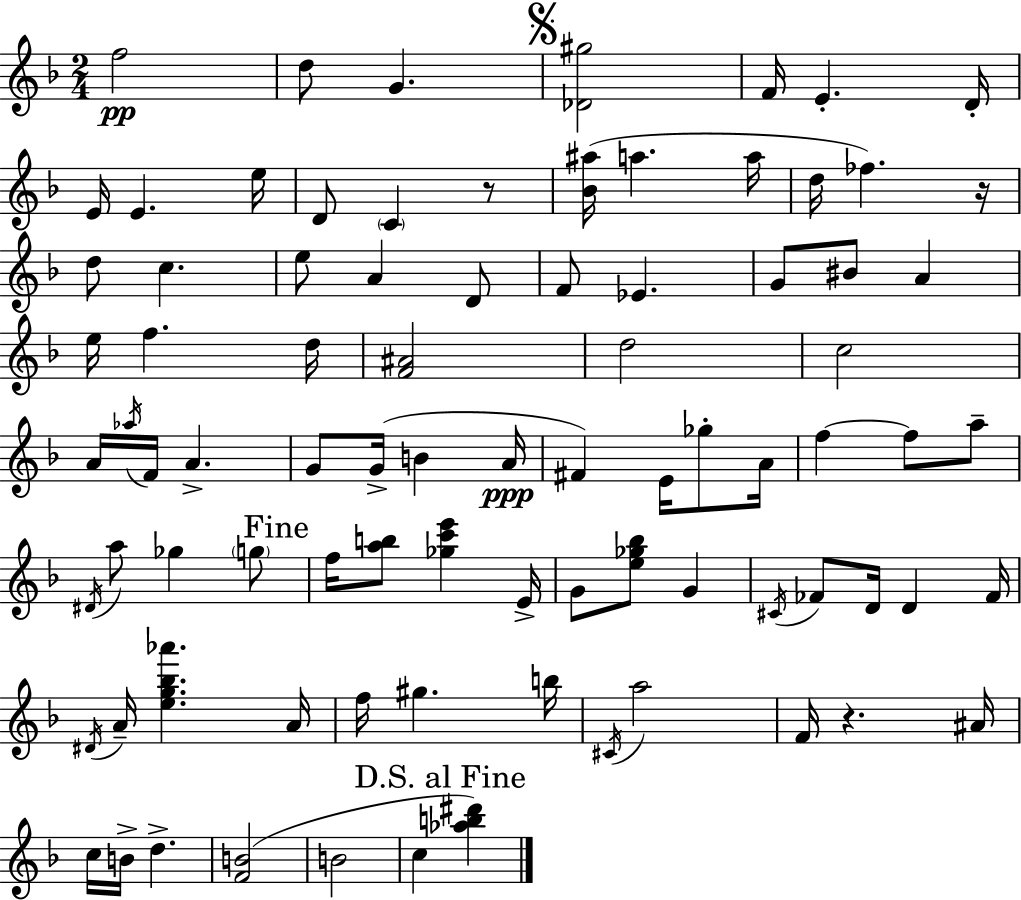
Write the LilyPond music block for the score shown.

{
  \clef treble
  \numericTimeSignature
  \time 2/4
  \key d \minor
  f''2\pp | d''8 g'4. | \mark \markup { \musicglyph "scripts.segno" } <des' gis''>2 | f'16 e'4.-. d'16-. | \break e'16 e'4. e''16 | d'8 \parenthesize c'4 r8 | <bes' ais''>16( a''4. a''16 | d''16 fes''4.) r16 | \break d''8 c''4. | e''8 a'4 d'8 | f'8 ees'4. | g'8 bis'8 a'4 | \break e''16 f''4. d''16 | <f' ais'>2 | d''2 | c''2 | \break a'16 \acciaccatura { aes''16 } f'16 a'4.-> | g'8 g'16->( b'4 a'16\ppp | fis'4) e'16 ges''8-. a'16 | f''4~ f''8 a''8-- | \break \acciaccatura { dis'16 } a''8 ges''4 \parenthesize g''8 | \once \override Score.RehearsalMark.break-visibility = #begin-of-line-invisible \once \override Score.RehearsalMark.self-alignment-X = #RIGHT \mark "Fine" f''16 <a'' b''>8 <ges'' c''' e'''>4 e'16-> | g'8 <e'' ges'' bes''>8 g'4 | \acciaccatura { cis'16 } fes'8 d'16 d'4 fes'16 | \break \acciaccatura { dis'16 } a'16-- <e'' g'' bes'' aes'''>4. a'16 | f''16 gis''4. b''16 | \acciaccatura { cis'16 } a''2 | f'16 r4. ais'16 | \break c''16 b'16-> d''4.-> | <f' b'>2( | b'2 | c''4 <aes'' b'' dis'''>4) | \break \once \override Score.RehearsalMark.break-visibility = #begin-of-line-invisible \once \override Score.RehearsalMark.self-alignment-X = #RIGHT \mark "D.S. al Fine" \bar "|."
}